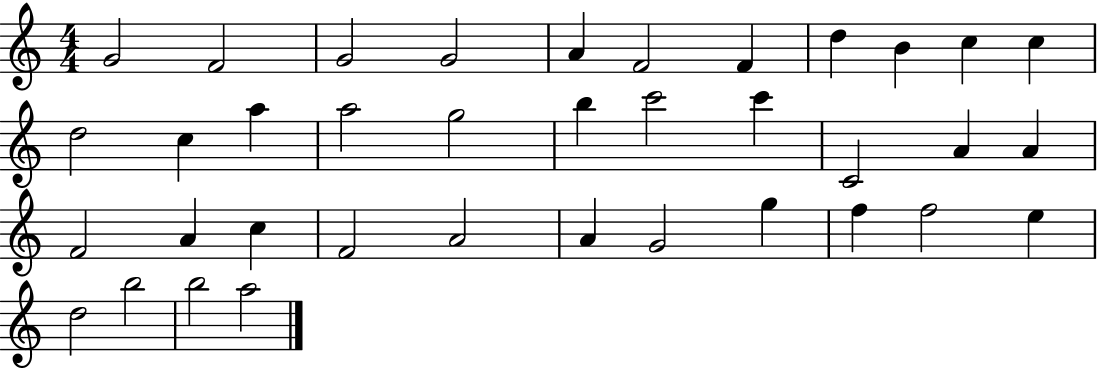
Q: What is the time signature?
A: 4/4